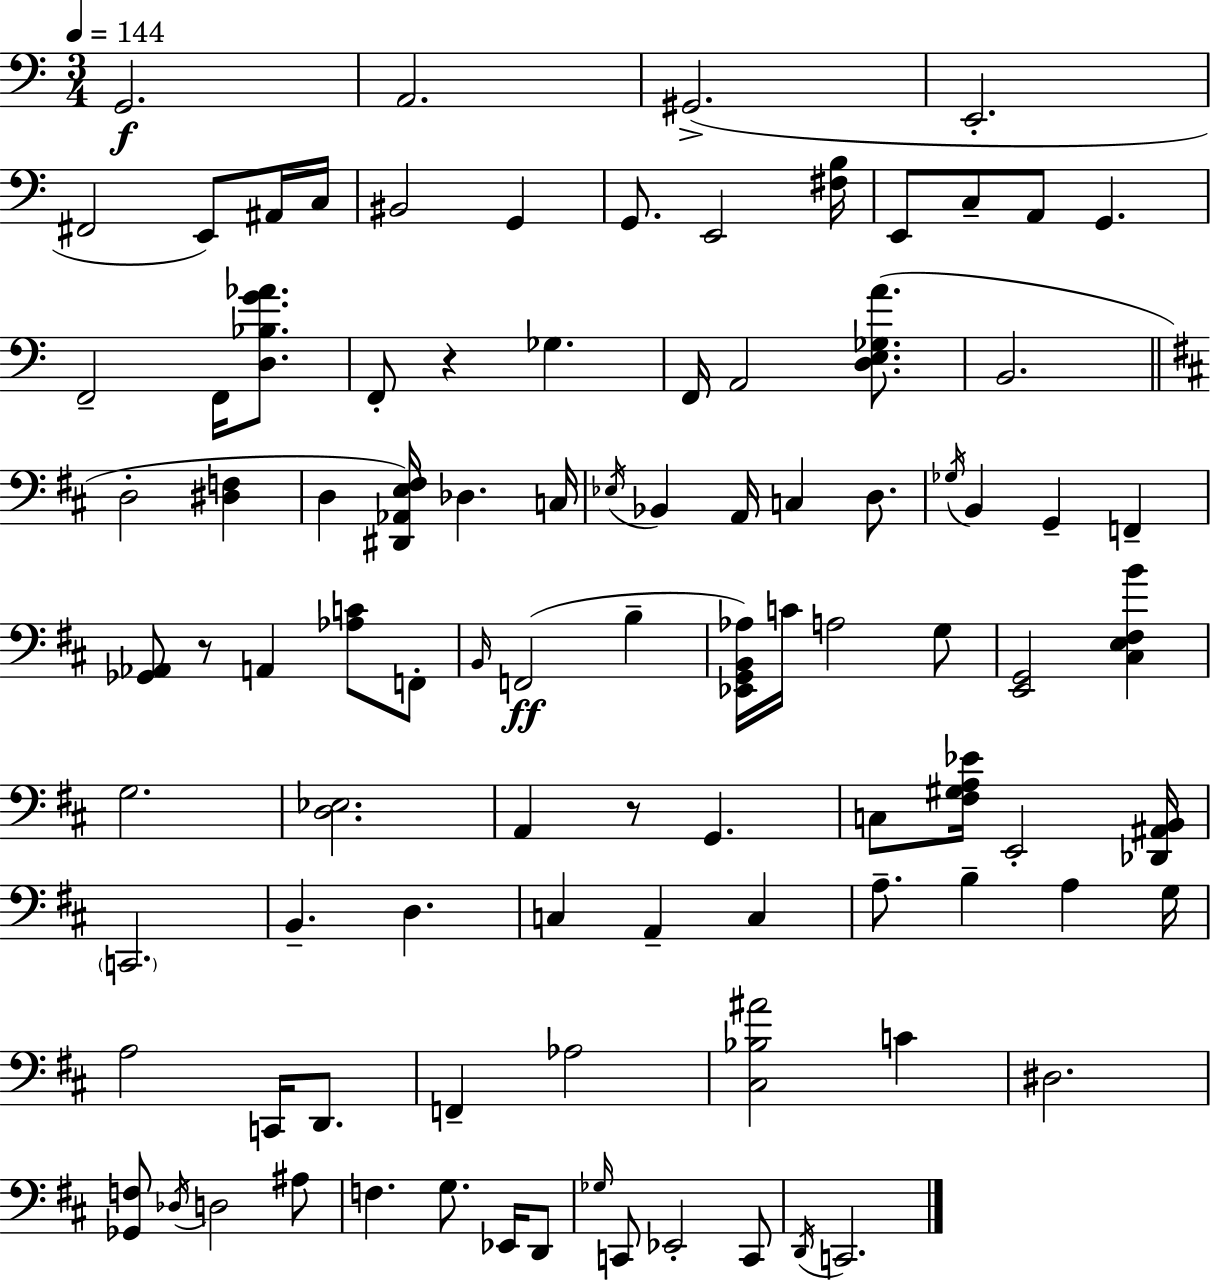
X:1
T:
M:3/4
L:1/8
Q:1/4=144
K:C clef=bass
!f!G,,6 | A,,6 | (!accent!^G,,6 | .E,,6 |
^F,,4 E,,) ^A,,/2 C,/2 | ^B,,4 G,,2 | G,,3/2 E,,4 [^F,B,]/2 | E,, !tenuto!C, A,, G,,3 |
!tenuto!F,,4 F,,/2 [D,_B,G_A]3/2 | .F,, z2 _G,3 | F,,/2 A,,4 ([D,E,_G,A]3/2 | B,,6 ||
K:D clef=bass
.D,4 [^D,=F,]2 | D,2 [^D,,_A,,E,F,]/2) _D,3 =C,/2 | {/_E,/2} _B,,2 A,,/2 =C,2 D,3/2 | {/_G,/2} B,,2 !tenuto!=G,,2 !tenuto!=F,,2 |
[_G,,_A,,] z =A,,2 [_A,=C] .=F,, | {B,,/2} (!ff!=F,,4 !tenuto!B,2 | [_E,,G,,B,,_A,]/2) =C/2 =A,4 G, | [E,,G,,]4 [C,E,F,B]2 |
G,6 | [D,_E,]6 | A,,2 z G,,3 | =C, [F,^G,A,_E]/2 .=E,,4 [_D,,^A,,B,,]/2 |
=C,,6 | !tenuto!B,,3 D,3 | =C,2 !tenuto!A,,2 =C,2 | !tenuto!A,3/2 !tenuto!B,2 A,2 G,/2 |
A,4 =C,,/2 D,,3/2 | !tenuto!=F,,2 _A,4 | [C,_B,^A]4 =C2 | ^D,6 |
[_G,,=F,] {/_D,/2} =D,4 ^A, | =F,3 G,3/2 _E,,/2 D,, | {_G,/2} =C,, ._E,,4 =C,, | {/D,,/2} =C,,6 |]